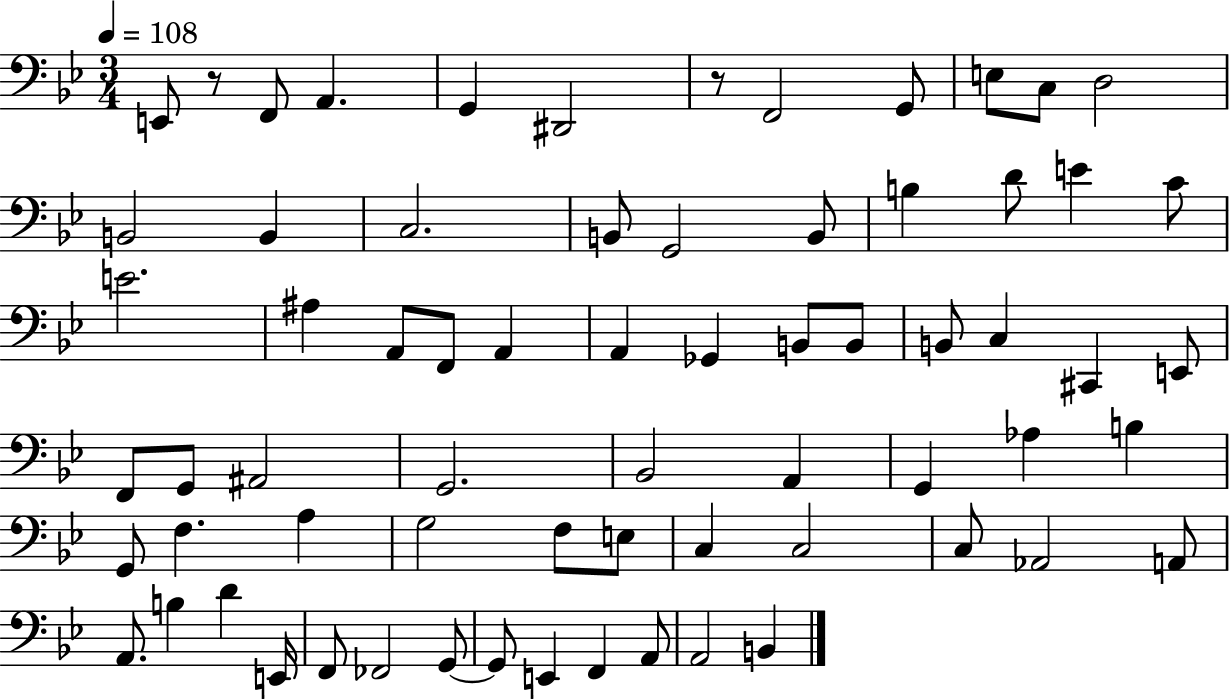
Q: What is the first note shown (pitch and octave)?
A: E2